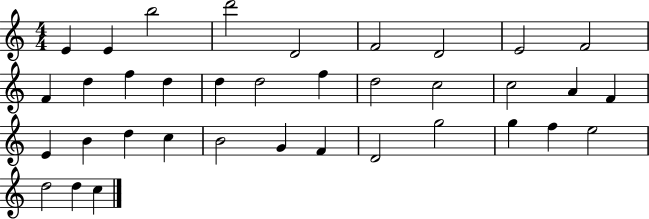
E4/q E4/q B5/h D6/h D4/h F4/h D4/h E4/h F4/h F4/q D5/q F5/q D5/q D5/q D5/h F5/q D5/h C5/h C5/h A4/q F4/q E4/q B4/q D5/q C5/q B4/h G4/q F4/q D4/h G5/h G5/q F5/q E5/h D5/h D5/q C5/q